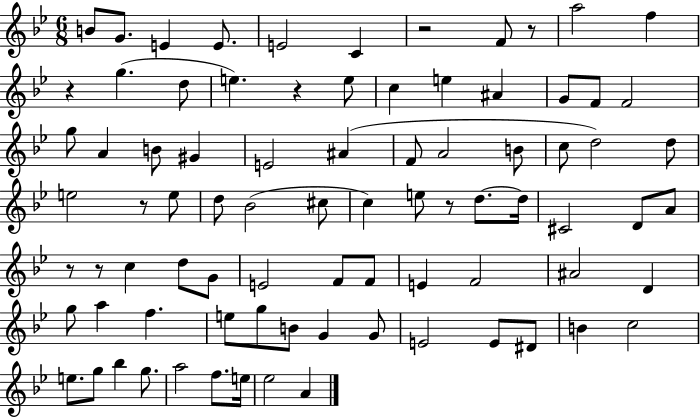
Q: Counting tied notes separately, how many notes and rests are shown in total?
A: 83